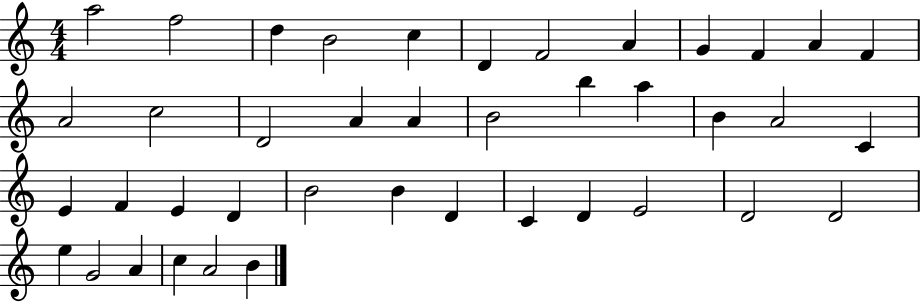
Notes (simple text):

A5/h F5/h D5/q B4/h C5/q D4/q F4/h A4/q G4/q F4/q A4/q F4/q A4/h C5/h D4/h A4/q A4/q B4/h B5/q A5/q B4/q A4/h C4/q E4/q F4/q E4/q D4/q B4/h B4/q D4/q C4/q D4/q E4/h D4/h D4/h E5/q G4/h A4/q C5/q A4/h B4/q